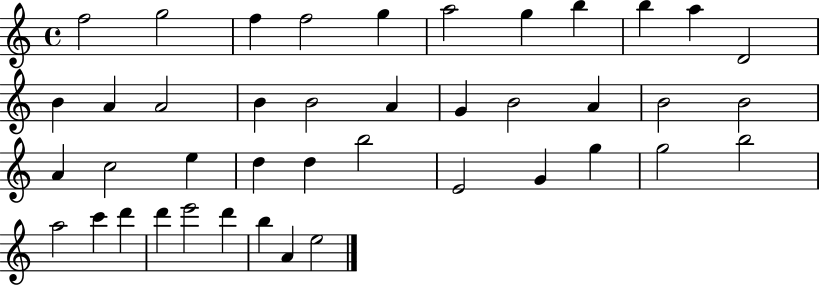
F5/h G5/h F5/q F5/h G5/q A5/h G5/q B5/q B5/q A5/q D4/h B4/q A4/q A4/h B4/q B4/h A4/q G4/q B4/h A4/q B4/h B4/h A4/q C5/h E5/q D5/q D5/q B5/h E4/h G4/q G5/q G5/h B5/h A5/h C6/q D6/q D6/q E6/h D6/q B5/q A4/q E5/h